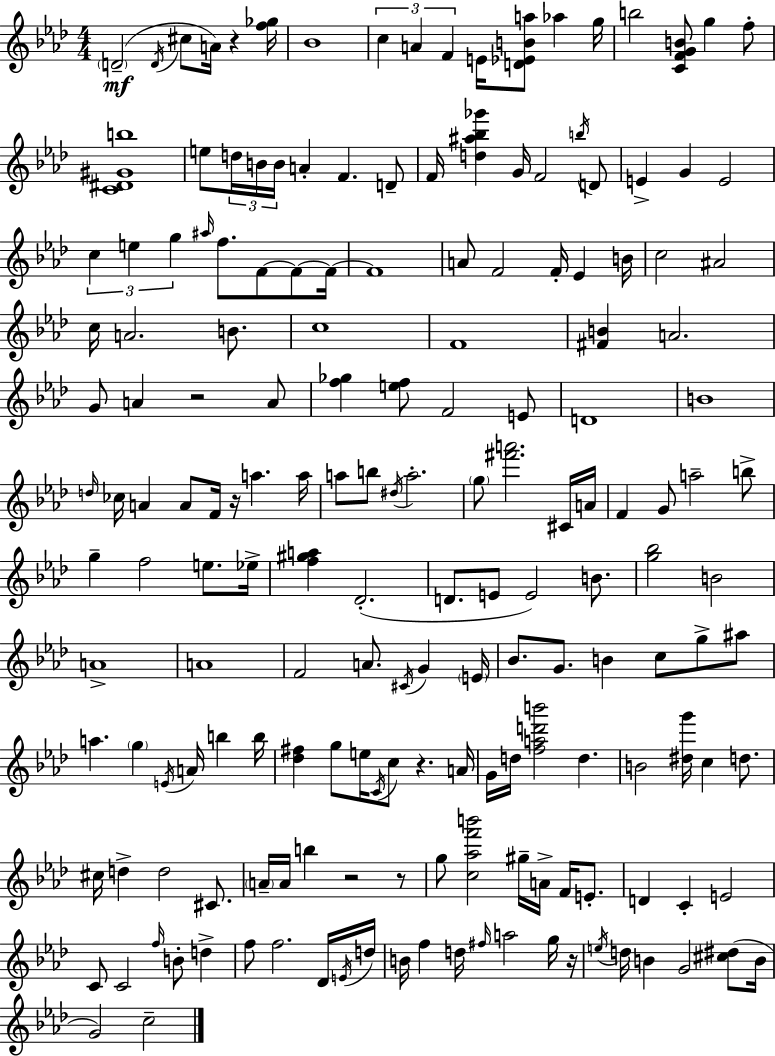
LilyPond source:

{
  \clef treble
  \numericTimeSignature
  \time 4/4
  \key f \minor
  \parenthesize d'2--(\mf \acciaccatura { d'16 } cis''8 a'16) r4 <f'' ges''>16 | bes'1 | \tuplet 3/2 { c''4 a'4 f'4 } e'16 <d' ees' b' a''>8 aes''4 g''16 | b''2 <c' f' g' b'>8 g''4 f''8-. | \break <c' dis' gis' b''>1 | e''8 \tuplet 3/2 { d''16 b'16 b'16 } a'4-. f'4. d'8-- | f'16 <d'' ais'' bes'' ges'''>4 g'16 f'2 \acciaccatura { b''16 } d'8 | e'4-> g'4 e'2 | \break \tuplet 3/2 { c''4 e''4 g''4 } \grace { ais''16 } f''8. f'8~ f'8~ f'16~ | f'1 | a'8 f'2 f'16-. ees'4 b'16 | c''2 ais'2 | \break c''16 a'2. b'8. | c''1 | f'1 | <fis' b'>4 a'2. | \break g'8 a'4 r2 a'8 | <f'' ges''>4 <e'' f''>8 f'2 e'8 | d'1 | b'1 | \break \grace { d''16 } ces''16 a'4 a'8 f'16 r16 a''4. a''16 | a''8 b''8 \acciaccatura { dis''16 } a''2.-. | \parenthesize g''8 <fis''' a'''>2. cis'16 a'16 | f'4 g'8 a''2-- b''8-> | \break g''4-- f''2 e''8. ees''16-> | <f'' gis'' a''>4 des'2.-.( | d'8. e'8 e'2) b'8. | <g'' bes''>2 b'2 | \break a'1-> | a'1 | f'2 a'8. \acciaccatura { cis'16 } g'4 \parenthesize e'16 | bes'8. g'8. b'4 c''8 g''8-> ais''8 | \break a''4. \parenthesize g''4 \acciaccatura { e'16 } a'16 b''4 b''16 | <des'' fis''>4 g''8 e''16 \acciaccatura { c'16 } c''8 r4. a'16 | g'16 d''16 <f'' a'' d''' b'''>2 d''4. | b'2 <dis'' g'''>16 c''4 d''8. | \break cis''16 d''4-> d''2 cis'8. | \parenthesize a'16-- a'16 b''4 r2 r8 | g''8 <c'' aes'' f''' b'''>2 gis''16-- a'16-> f'16 e'8.-. | d'4 c'4-. e'2 | \break c'8 c'2 \grace { f''16 } b'8-. d''4-> | f''8 f''2. des'16 \acciaccatura { e'16 } d''16 | b'16 f''4 d''16 \grace { fis''16 } a''2 g''16 r16 | \acciaccatura { e''16 } d''16 b'4 g'2 <cis'' dis''>8( b'16 | \break g'2) c''2-- | \bar "|."
}